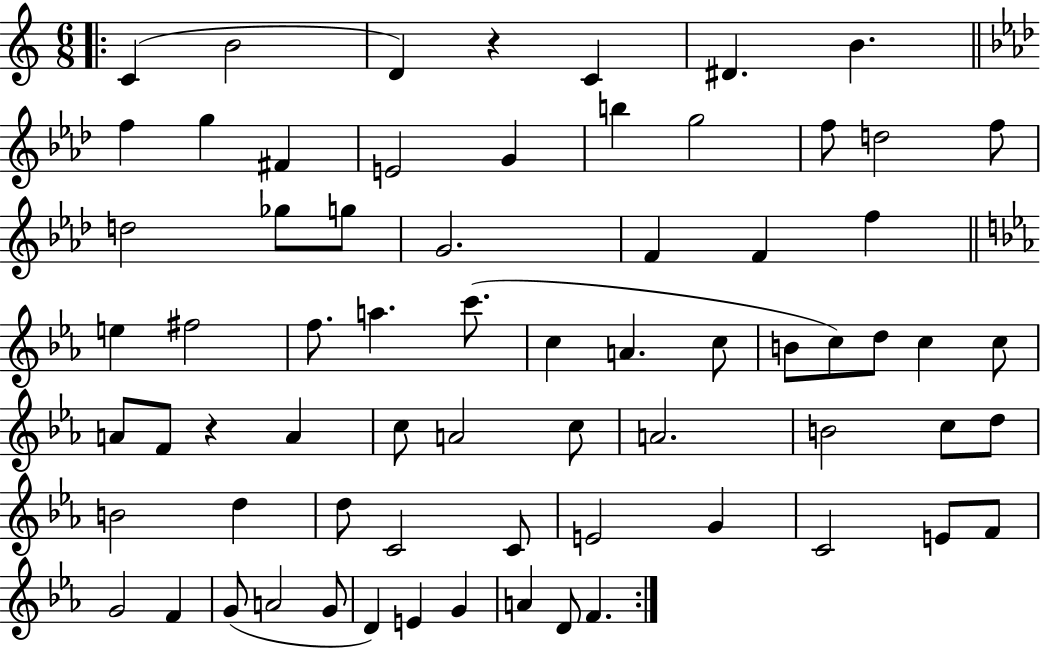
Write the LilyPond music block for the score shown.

{
  \clef treble
  \numericTimeSignature
  \time 6/8
  \key c \major
  \repeat volta 2 { \bar ".|:" c'4( b'2 | d'4) r4 c'4 | dis'4. b'4. | \bar "||" \break \key aes \major f''4 g''4 fis'4 | e'2 g'4 | b''4 g''2 | f''8 d''2 f''8 | \break d''2 ges''8 g''8 | g'2. | f'4 f'4 f''4 | \bar "||" \break \key ees \major e''4 fis''2 | f''8. a''4. c'''8.( | c''4 a'4. c''8 | b'8 c''8) d''8 c''4 c''8 | \break a'8 f'8 r4 a'4 | c''8 a'2 c''8 | a'2. | b'2 c''8 d''8 | \break b'2 d''4 | d''8 c'2 c'8 | e'2 g'4 | c'2 e'8 f'8 | \break g'2 f'4 | g'8( a'2 g'8 | d'4) e'4 g'4 | a'4 d'8 f'4. | \break }
}